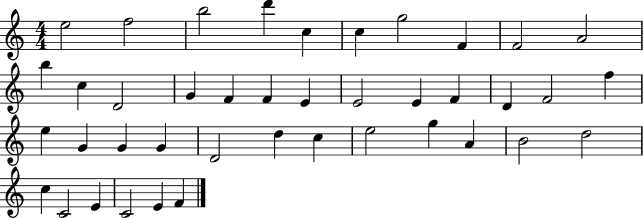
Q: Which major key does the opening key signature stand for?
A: C major